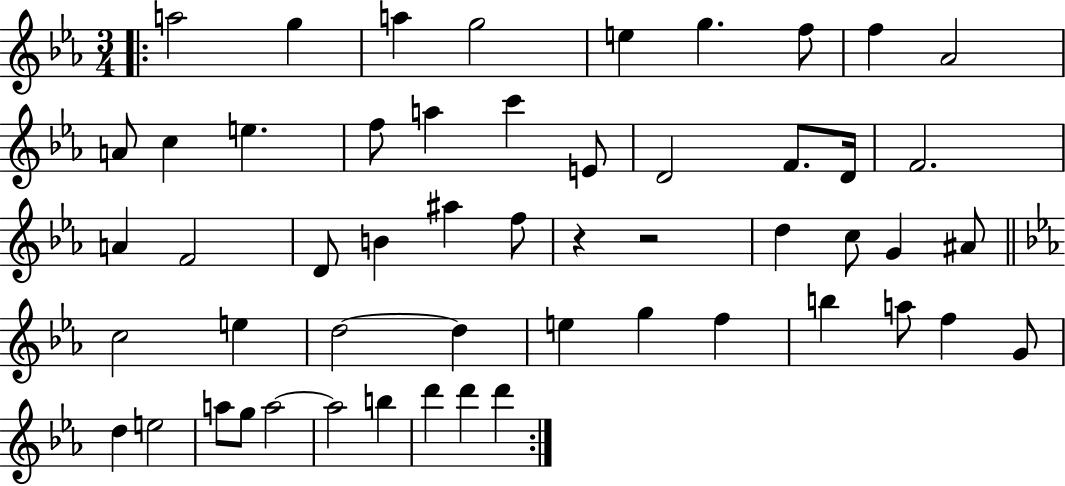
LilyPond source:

{
  \clef treble
  \numericTimeSignature
  \time 3/4
  \key ees \major
  \repeat volta 2 { \bar ".|:" a''2 g''4 | a''4 g''2 | e''4 g''4. f''8 | f''4 aes'2 | \break a'8 c''4 e''4. | f''8 a''4 c'''4 e'8 | d'2 f'8. d'16 | f'2. | \break a'4 f'2 | d'8 b'4 ais''4 f''8 | r4 r2 | d''4 c''8 g'4 ais'8 | \break \bar "||" \break \key ees \major c''2 e''4 | d''2~ d''4 | e''4 g''4 f''4 | b''4 a''8 f''4 g'8 | \break d''4 e''2 | a''8 g''8 a''2~ | a''2 b''4 | d'''4 d'''4 d'''4 | \break }
}